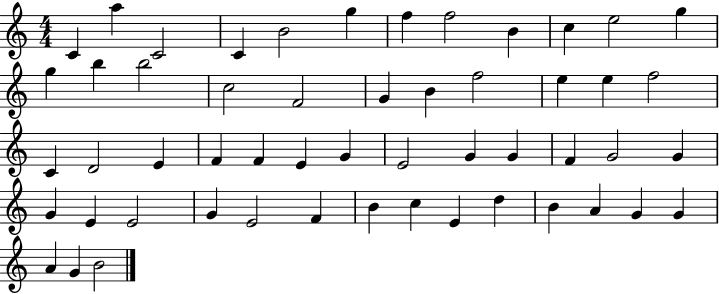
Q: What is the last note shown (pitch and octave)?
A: B4